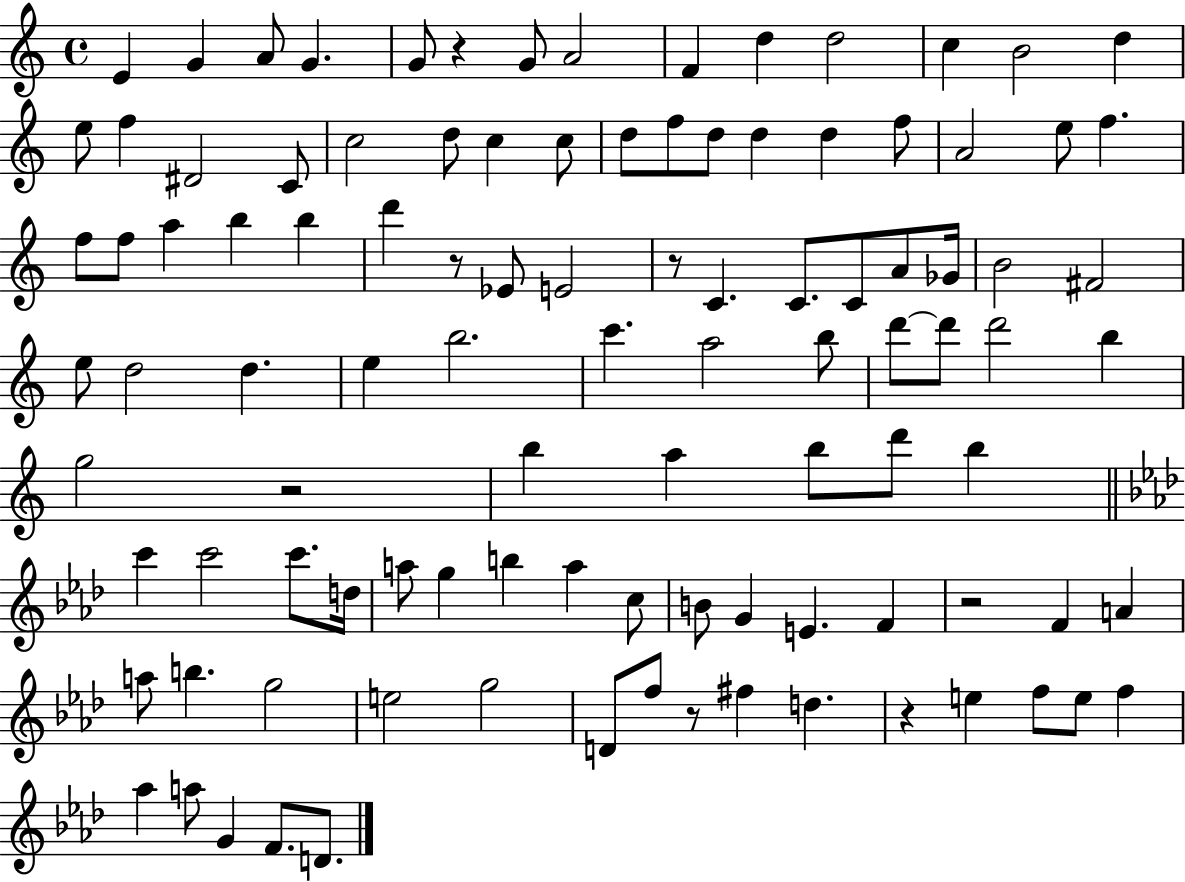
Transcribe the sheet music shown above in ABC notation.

X:1
T:
M:C
L:1/8
K:C
E2 G2 A G3 | G z2 G A4 | F2 d2 d4 | c2 B4 d2 |
e f2 ^D4 C | c4 d c2 c | d f d d2 d2 f | A4 e f3 |
f f a2 b2 b2 | d'2 z _E =E4 | z C3 C3/2 C A _G/2 | B4 ^F4 |
e d4 d3 | e2 b6 | c'3 a4 b | d'- d' d'4 b2 |
g4 z4 | b2 a2 b d' b2 ||
K:Ab
c'2 c'4 c'3/2 =d/2 | =a g2 =b2 =a2 c | =B G2 =E3 F2 | z4 F2 =A2 |
=a =b3 g4 | =e4 g4 | =D f z ^f2 =d3 | z2 =e2 f =e f2 |
a2 =a G2 F3/2 =D3/2 |]